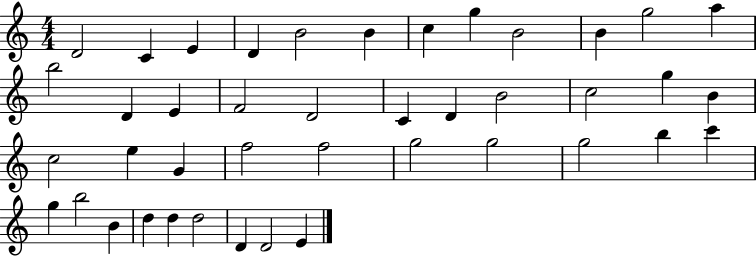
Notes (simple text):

D4/h C4/q E4/q D4/q B4/h B4/q C5/q G5/q B4/h B4/q G5/h A5/q B5/h D4/q E4/q F4/h D4/h C4/q D4/q B4/h C5/h G5/q B4/q C5/h E5/q G4/q F5/h F5/h G5/h G5/h G5/h B5/q C6/q G5/q B5/h B4/q D5/q D5/q D5/h D4/q D4/h E4/q